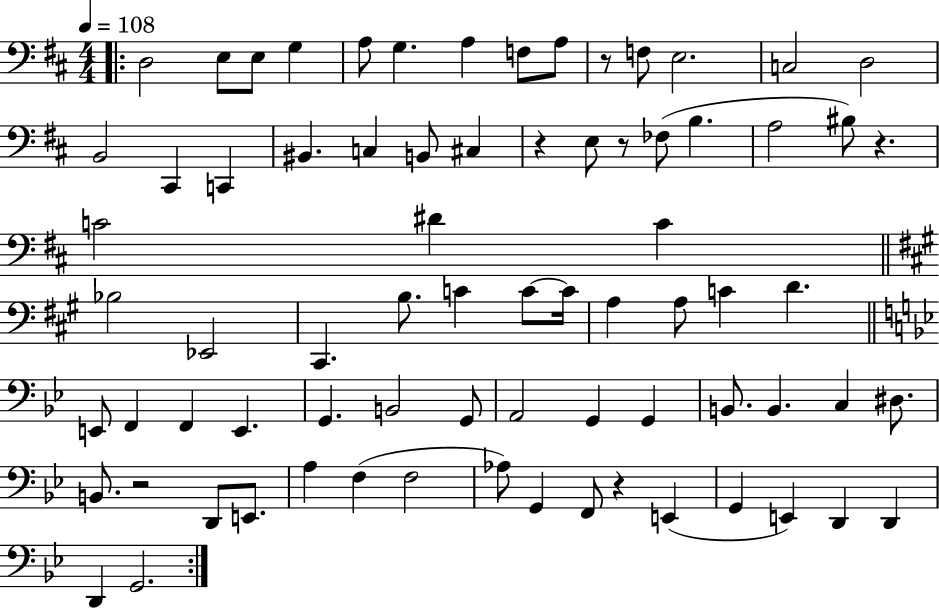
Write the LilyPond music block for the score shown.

{
  \clef bass
  \numericTimeSignature
  \time 4/4
  \key d \major
  \tempo 4 = 108
  \repeat volta 2 { \bar ".|:" d2 e8 e8 g4 | a8 g4. a4 f8 a8 | r8 f8 e2. | c2 d2 | \break b,2 cis,4 c,4 | bis,4. c4 b,8 cis4 | r4 e8 r8 fes8( b4. | a2 bis8) r4. | \break c'2 dis'4 c'4 | \bar "||" \break \key a \major bes2 ees,2 | cis,4. b8. c'4 c'8~ c'16 | a4 a8 c'4 d'4. | \bar "||" \break \key bes \major e,8 f,4 f,4 e,4. | g,4. b,2 g,8 | a,2 g,4 g,4 | b,8. b,4. c4 dis8. | \break b,8. r2 d,8 e,8. | a4 f4( f2 | aes8) g,4 f,8 r4 e,4( | g,4 e,4) d,4 d,4 | \break d,4 g,2. | }
}